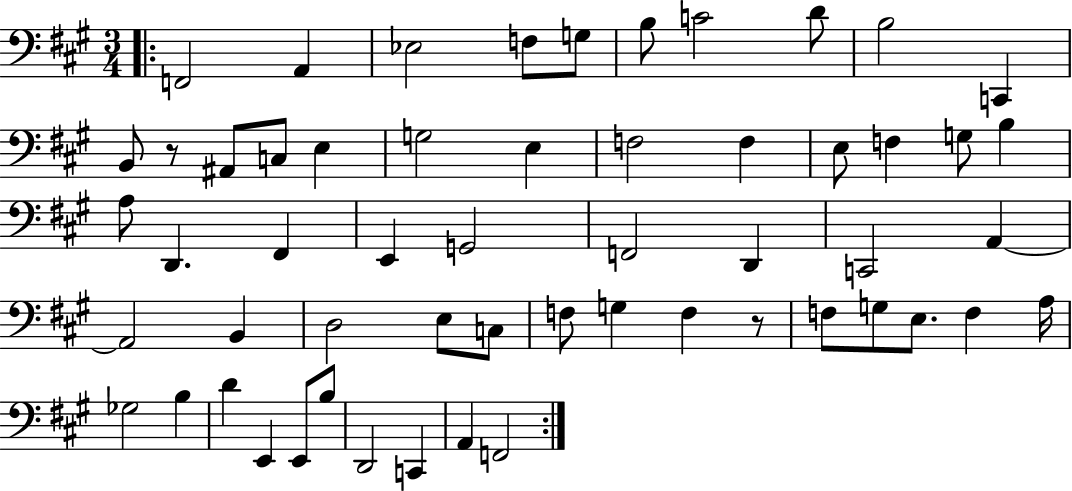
X:1
T:
M:3/4
L:1/8
K:A clef=bass
|: =F,,4 A,,2 | _E,4 =F, =G, | B, =C4 D | B,4 =C,,2 |
B,, z ^A,, =C, E,2 | =G,4 E,2 | =F,4 =F,2 | E, =F,2 =G, B,2 |
A, D,,3 F,,2 | E,,2 =G,,4 | =F,,4 D,,2 | =C,,4 A,,2- |
A,,4 B,,2 | D,4 E, =C, | =F, =G,2 =F,2 z | =F, =G, E,3/2 =F,2 A,/2 |
_G,4 B,2 | D2 E,,2 E,, B, | D,,4 =C,,2 | A,,2 =F,,4 :|